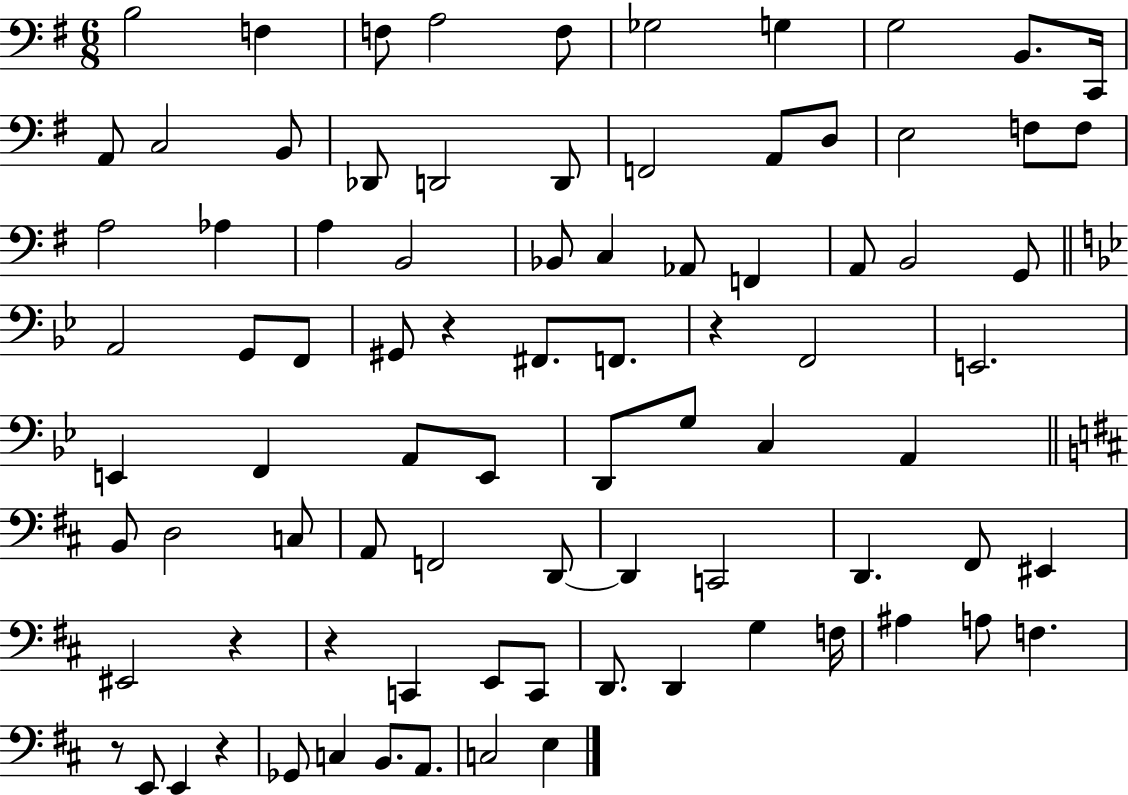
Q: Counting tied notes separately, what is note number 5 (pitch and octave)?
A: F3